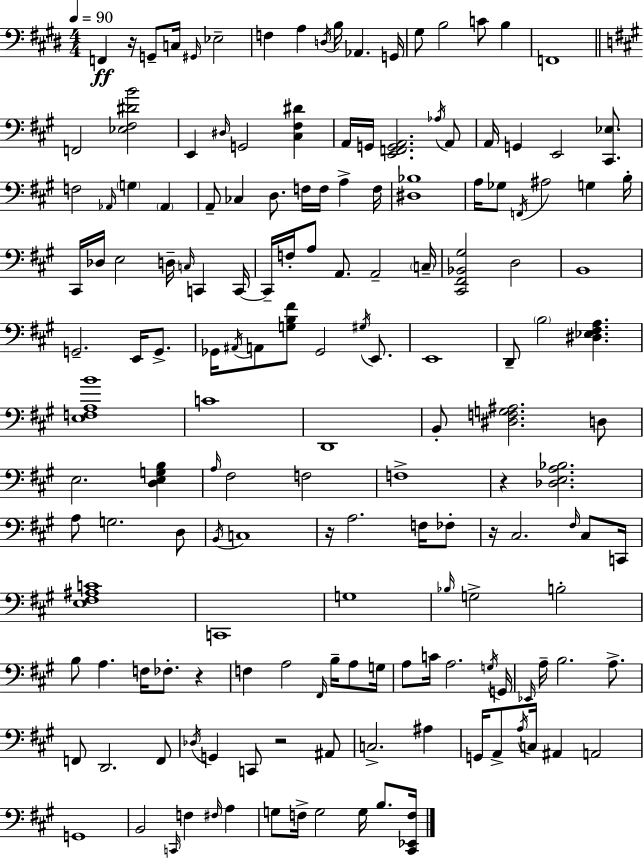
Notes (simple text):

F2/q R/s G2/e C3/s {G#2/s} Eb3/h F3/q A3/q {D3/s} B3/s Ab2/q. G2/s G#3/e B3/h C4/e B3/q F2/w F2/h [Eb3,F#3,D#4,B4]/h E2/q {D#3/s} G2/h [C#3,F#3,D#4]/q A2/s G2/s [E2,F2,G2,A2]/h. {Ab3/s} A2/e A2/s G2/q E2/h [C#2,Eb3]/e. F3/h {Ab2/s} G3/q Ab2/q A2/e Cb3/q D3/e. F3/s F3/s A3/q F3/s [D#3,Bb3]/w A3/s Gb3/e {F2/s} A#3/h G3/q B3/s C#2/s Db3/s E3/h D3/s {C3/s} C2/q C2/s C2/s F3/s A3/e A2/e. A2/h C3/s [C#2,F#2,Bb2,G#3]/h D3/h B2/w G2/h. E2/s G2/e. Gb2/s {A#2/s} A2/e [G3,B3,F#4]/e Gb2/h {G#3/s} E2/e. E2/w D2/e B3/h [D#3,Eb3,F#3,A3]/q. [E3,F3,A3,B4]/w C4/w D2/w B2/e [D#3,F3,G3,A#3]/h. D3/e E3/h. [D3,E3,G3,B3]/q {A3/s} F#3/h F3/h F3/w R/q [Db3,E3,A3,Bb3]/h. A3/e G3/h. D3/e {B2/s} C3/w R/s A3/h. F3/s Fb3/e R/s C#3/h. {F#3/s} C#3/e C2/s [E3,F#3,A#3,C4]/w C2/w G3/w {Bb3/s} G3/h B3/h B3/e A3/q. F3/s Fb3/e. R/q F3/q A3/h {F#2/s} B3/s A3/e G3/s A3/e C4/s A3/h. {G3/s} G2/s {Eb2/s} A3/s B3/h. A3/e. F2/e D2/h. F2/e {Db3/s} G2/q C2/e R/h A#2/e C3/h. A#3/q G2/s A2/e {A3/s} C3/s A#2/q A2/h G2/w B2/h {C2/s} F3/q {F#3/s} A3/q G3/e F3/s G3/h G3/s B3/e. [C#2,Eb2,F3]/s